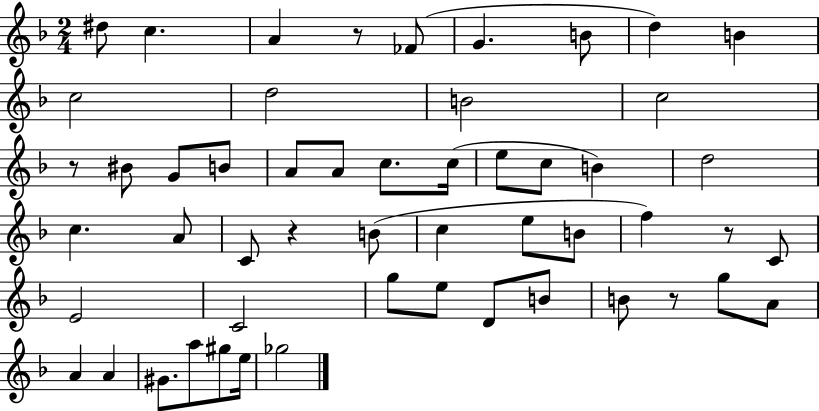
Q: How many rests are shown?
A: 5